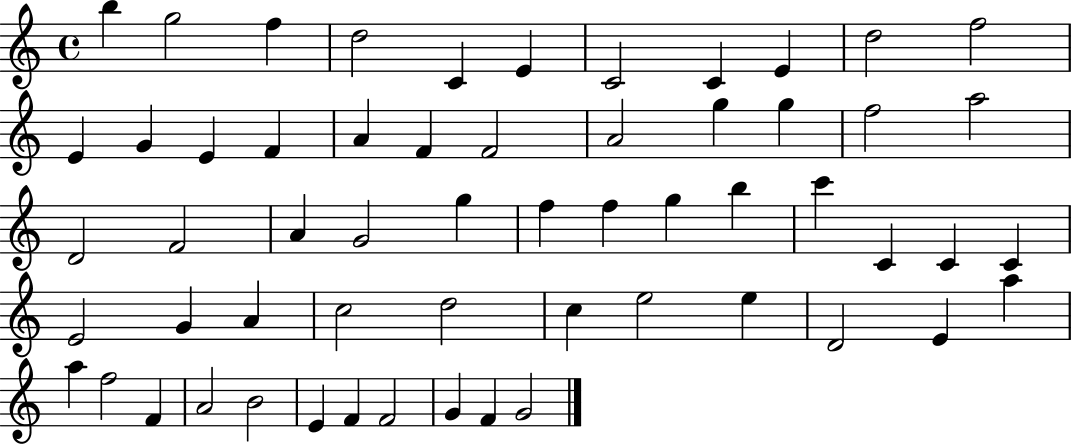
{
  \clef treble
  \time 4/4
  \defaultTimeSignature
  \key c \major
  b''4 g''2 f''4 | d''2 c'4 e'4 | c'2 c'4 e'4 | d''2 f''2 | \break e'4 g'4 e'4 f'4 | a'4 f'4 f'2 | a'2 g''4 g''4 | f''2 a''2 | \break d'2 f'2 | a'4 g'2 g''4 | f''4 f''4 g''4 b''4 | c'''4 c'4 c'4 c'4 | \break e'2 g'4 a'4 | c''2 d''2 | c''4 e''2 e''4 | d'2 e'4 a''4 | \break a''4 f''2 f'4 | a'2 b'2 | e'4 f'4 f'2 | g'4 f'4 g'2 | \break \bar "|."
}